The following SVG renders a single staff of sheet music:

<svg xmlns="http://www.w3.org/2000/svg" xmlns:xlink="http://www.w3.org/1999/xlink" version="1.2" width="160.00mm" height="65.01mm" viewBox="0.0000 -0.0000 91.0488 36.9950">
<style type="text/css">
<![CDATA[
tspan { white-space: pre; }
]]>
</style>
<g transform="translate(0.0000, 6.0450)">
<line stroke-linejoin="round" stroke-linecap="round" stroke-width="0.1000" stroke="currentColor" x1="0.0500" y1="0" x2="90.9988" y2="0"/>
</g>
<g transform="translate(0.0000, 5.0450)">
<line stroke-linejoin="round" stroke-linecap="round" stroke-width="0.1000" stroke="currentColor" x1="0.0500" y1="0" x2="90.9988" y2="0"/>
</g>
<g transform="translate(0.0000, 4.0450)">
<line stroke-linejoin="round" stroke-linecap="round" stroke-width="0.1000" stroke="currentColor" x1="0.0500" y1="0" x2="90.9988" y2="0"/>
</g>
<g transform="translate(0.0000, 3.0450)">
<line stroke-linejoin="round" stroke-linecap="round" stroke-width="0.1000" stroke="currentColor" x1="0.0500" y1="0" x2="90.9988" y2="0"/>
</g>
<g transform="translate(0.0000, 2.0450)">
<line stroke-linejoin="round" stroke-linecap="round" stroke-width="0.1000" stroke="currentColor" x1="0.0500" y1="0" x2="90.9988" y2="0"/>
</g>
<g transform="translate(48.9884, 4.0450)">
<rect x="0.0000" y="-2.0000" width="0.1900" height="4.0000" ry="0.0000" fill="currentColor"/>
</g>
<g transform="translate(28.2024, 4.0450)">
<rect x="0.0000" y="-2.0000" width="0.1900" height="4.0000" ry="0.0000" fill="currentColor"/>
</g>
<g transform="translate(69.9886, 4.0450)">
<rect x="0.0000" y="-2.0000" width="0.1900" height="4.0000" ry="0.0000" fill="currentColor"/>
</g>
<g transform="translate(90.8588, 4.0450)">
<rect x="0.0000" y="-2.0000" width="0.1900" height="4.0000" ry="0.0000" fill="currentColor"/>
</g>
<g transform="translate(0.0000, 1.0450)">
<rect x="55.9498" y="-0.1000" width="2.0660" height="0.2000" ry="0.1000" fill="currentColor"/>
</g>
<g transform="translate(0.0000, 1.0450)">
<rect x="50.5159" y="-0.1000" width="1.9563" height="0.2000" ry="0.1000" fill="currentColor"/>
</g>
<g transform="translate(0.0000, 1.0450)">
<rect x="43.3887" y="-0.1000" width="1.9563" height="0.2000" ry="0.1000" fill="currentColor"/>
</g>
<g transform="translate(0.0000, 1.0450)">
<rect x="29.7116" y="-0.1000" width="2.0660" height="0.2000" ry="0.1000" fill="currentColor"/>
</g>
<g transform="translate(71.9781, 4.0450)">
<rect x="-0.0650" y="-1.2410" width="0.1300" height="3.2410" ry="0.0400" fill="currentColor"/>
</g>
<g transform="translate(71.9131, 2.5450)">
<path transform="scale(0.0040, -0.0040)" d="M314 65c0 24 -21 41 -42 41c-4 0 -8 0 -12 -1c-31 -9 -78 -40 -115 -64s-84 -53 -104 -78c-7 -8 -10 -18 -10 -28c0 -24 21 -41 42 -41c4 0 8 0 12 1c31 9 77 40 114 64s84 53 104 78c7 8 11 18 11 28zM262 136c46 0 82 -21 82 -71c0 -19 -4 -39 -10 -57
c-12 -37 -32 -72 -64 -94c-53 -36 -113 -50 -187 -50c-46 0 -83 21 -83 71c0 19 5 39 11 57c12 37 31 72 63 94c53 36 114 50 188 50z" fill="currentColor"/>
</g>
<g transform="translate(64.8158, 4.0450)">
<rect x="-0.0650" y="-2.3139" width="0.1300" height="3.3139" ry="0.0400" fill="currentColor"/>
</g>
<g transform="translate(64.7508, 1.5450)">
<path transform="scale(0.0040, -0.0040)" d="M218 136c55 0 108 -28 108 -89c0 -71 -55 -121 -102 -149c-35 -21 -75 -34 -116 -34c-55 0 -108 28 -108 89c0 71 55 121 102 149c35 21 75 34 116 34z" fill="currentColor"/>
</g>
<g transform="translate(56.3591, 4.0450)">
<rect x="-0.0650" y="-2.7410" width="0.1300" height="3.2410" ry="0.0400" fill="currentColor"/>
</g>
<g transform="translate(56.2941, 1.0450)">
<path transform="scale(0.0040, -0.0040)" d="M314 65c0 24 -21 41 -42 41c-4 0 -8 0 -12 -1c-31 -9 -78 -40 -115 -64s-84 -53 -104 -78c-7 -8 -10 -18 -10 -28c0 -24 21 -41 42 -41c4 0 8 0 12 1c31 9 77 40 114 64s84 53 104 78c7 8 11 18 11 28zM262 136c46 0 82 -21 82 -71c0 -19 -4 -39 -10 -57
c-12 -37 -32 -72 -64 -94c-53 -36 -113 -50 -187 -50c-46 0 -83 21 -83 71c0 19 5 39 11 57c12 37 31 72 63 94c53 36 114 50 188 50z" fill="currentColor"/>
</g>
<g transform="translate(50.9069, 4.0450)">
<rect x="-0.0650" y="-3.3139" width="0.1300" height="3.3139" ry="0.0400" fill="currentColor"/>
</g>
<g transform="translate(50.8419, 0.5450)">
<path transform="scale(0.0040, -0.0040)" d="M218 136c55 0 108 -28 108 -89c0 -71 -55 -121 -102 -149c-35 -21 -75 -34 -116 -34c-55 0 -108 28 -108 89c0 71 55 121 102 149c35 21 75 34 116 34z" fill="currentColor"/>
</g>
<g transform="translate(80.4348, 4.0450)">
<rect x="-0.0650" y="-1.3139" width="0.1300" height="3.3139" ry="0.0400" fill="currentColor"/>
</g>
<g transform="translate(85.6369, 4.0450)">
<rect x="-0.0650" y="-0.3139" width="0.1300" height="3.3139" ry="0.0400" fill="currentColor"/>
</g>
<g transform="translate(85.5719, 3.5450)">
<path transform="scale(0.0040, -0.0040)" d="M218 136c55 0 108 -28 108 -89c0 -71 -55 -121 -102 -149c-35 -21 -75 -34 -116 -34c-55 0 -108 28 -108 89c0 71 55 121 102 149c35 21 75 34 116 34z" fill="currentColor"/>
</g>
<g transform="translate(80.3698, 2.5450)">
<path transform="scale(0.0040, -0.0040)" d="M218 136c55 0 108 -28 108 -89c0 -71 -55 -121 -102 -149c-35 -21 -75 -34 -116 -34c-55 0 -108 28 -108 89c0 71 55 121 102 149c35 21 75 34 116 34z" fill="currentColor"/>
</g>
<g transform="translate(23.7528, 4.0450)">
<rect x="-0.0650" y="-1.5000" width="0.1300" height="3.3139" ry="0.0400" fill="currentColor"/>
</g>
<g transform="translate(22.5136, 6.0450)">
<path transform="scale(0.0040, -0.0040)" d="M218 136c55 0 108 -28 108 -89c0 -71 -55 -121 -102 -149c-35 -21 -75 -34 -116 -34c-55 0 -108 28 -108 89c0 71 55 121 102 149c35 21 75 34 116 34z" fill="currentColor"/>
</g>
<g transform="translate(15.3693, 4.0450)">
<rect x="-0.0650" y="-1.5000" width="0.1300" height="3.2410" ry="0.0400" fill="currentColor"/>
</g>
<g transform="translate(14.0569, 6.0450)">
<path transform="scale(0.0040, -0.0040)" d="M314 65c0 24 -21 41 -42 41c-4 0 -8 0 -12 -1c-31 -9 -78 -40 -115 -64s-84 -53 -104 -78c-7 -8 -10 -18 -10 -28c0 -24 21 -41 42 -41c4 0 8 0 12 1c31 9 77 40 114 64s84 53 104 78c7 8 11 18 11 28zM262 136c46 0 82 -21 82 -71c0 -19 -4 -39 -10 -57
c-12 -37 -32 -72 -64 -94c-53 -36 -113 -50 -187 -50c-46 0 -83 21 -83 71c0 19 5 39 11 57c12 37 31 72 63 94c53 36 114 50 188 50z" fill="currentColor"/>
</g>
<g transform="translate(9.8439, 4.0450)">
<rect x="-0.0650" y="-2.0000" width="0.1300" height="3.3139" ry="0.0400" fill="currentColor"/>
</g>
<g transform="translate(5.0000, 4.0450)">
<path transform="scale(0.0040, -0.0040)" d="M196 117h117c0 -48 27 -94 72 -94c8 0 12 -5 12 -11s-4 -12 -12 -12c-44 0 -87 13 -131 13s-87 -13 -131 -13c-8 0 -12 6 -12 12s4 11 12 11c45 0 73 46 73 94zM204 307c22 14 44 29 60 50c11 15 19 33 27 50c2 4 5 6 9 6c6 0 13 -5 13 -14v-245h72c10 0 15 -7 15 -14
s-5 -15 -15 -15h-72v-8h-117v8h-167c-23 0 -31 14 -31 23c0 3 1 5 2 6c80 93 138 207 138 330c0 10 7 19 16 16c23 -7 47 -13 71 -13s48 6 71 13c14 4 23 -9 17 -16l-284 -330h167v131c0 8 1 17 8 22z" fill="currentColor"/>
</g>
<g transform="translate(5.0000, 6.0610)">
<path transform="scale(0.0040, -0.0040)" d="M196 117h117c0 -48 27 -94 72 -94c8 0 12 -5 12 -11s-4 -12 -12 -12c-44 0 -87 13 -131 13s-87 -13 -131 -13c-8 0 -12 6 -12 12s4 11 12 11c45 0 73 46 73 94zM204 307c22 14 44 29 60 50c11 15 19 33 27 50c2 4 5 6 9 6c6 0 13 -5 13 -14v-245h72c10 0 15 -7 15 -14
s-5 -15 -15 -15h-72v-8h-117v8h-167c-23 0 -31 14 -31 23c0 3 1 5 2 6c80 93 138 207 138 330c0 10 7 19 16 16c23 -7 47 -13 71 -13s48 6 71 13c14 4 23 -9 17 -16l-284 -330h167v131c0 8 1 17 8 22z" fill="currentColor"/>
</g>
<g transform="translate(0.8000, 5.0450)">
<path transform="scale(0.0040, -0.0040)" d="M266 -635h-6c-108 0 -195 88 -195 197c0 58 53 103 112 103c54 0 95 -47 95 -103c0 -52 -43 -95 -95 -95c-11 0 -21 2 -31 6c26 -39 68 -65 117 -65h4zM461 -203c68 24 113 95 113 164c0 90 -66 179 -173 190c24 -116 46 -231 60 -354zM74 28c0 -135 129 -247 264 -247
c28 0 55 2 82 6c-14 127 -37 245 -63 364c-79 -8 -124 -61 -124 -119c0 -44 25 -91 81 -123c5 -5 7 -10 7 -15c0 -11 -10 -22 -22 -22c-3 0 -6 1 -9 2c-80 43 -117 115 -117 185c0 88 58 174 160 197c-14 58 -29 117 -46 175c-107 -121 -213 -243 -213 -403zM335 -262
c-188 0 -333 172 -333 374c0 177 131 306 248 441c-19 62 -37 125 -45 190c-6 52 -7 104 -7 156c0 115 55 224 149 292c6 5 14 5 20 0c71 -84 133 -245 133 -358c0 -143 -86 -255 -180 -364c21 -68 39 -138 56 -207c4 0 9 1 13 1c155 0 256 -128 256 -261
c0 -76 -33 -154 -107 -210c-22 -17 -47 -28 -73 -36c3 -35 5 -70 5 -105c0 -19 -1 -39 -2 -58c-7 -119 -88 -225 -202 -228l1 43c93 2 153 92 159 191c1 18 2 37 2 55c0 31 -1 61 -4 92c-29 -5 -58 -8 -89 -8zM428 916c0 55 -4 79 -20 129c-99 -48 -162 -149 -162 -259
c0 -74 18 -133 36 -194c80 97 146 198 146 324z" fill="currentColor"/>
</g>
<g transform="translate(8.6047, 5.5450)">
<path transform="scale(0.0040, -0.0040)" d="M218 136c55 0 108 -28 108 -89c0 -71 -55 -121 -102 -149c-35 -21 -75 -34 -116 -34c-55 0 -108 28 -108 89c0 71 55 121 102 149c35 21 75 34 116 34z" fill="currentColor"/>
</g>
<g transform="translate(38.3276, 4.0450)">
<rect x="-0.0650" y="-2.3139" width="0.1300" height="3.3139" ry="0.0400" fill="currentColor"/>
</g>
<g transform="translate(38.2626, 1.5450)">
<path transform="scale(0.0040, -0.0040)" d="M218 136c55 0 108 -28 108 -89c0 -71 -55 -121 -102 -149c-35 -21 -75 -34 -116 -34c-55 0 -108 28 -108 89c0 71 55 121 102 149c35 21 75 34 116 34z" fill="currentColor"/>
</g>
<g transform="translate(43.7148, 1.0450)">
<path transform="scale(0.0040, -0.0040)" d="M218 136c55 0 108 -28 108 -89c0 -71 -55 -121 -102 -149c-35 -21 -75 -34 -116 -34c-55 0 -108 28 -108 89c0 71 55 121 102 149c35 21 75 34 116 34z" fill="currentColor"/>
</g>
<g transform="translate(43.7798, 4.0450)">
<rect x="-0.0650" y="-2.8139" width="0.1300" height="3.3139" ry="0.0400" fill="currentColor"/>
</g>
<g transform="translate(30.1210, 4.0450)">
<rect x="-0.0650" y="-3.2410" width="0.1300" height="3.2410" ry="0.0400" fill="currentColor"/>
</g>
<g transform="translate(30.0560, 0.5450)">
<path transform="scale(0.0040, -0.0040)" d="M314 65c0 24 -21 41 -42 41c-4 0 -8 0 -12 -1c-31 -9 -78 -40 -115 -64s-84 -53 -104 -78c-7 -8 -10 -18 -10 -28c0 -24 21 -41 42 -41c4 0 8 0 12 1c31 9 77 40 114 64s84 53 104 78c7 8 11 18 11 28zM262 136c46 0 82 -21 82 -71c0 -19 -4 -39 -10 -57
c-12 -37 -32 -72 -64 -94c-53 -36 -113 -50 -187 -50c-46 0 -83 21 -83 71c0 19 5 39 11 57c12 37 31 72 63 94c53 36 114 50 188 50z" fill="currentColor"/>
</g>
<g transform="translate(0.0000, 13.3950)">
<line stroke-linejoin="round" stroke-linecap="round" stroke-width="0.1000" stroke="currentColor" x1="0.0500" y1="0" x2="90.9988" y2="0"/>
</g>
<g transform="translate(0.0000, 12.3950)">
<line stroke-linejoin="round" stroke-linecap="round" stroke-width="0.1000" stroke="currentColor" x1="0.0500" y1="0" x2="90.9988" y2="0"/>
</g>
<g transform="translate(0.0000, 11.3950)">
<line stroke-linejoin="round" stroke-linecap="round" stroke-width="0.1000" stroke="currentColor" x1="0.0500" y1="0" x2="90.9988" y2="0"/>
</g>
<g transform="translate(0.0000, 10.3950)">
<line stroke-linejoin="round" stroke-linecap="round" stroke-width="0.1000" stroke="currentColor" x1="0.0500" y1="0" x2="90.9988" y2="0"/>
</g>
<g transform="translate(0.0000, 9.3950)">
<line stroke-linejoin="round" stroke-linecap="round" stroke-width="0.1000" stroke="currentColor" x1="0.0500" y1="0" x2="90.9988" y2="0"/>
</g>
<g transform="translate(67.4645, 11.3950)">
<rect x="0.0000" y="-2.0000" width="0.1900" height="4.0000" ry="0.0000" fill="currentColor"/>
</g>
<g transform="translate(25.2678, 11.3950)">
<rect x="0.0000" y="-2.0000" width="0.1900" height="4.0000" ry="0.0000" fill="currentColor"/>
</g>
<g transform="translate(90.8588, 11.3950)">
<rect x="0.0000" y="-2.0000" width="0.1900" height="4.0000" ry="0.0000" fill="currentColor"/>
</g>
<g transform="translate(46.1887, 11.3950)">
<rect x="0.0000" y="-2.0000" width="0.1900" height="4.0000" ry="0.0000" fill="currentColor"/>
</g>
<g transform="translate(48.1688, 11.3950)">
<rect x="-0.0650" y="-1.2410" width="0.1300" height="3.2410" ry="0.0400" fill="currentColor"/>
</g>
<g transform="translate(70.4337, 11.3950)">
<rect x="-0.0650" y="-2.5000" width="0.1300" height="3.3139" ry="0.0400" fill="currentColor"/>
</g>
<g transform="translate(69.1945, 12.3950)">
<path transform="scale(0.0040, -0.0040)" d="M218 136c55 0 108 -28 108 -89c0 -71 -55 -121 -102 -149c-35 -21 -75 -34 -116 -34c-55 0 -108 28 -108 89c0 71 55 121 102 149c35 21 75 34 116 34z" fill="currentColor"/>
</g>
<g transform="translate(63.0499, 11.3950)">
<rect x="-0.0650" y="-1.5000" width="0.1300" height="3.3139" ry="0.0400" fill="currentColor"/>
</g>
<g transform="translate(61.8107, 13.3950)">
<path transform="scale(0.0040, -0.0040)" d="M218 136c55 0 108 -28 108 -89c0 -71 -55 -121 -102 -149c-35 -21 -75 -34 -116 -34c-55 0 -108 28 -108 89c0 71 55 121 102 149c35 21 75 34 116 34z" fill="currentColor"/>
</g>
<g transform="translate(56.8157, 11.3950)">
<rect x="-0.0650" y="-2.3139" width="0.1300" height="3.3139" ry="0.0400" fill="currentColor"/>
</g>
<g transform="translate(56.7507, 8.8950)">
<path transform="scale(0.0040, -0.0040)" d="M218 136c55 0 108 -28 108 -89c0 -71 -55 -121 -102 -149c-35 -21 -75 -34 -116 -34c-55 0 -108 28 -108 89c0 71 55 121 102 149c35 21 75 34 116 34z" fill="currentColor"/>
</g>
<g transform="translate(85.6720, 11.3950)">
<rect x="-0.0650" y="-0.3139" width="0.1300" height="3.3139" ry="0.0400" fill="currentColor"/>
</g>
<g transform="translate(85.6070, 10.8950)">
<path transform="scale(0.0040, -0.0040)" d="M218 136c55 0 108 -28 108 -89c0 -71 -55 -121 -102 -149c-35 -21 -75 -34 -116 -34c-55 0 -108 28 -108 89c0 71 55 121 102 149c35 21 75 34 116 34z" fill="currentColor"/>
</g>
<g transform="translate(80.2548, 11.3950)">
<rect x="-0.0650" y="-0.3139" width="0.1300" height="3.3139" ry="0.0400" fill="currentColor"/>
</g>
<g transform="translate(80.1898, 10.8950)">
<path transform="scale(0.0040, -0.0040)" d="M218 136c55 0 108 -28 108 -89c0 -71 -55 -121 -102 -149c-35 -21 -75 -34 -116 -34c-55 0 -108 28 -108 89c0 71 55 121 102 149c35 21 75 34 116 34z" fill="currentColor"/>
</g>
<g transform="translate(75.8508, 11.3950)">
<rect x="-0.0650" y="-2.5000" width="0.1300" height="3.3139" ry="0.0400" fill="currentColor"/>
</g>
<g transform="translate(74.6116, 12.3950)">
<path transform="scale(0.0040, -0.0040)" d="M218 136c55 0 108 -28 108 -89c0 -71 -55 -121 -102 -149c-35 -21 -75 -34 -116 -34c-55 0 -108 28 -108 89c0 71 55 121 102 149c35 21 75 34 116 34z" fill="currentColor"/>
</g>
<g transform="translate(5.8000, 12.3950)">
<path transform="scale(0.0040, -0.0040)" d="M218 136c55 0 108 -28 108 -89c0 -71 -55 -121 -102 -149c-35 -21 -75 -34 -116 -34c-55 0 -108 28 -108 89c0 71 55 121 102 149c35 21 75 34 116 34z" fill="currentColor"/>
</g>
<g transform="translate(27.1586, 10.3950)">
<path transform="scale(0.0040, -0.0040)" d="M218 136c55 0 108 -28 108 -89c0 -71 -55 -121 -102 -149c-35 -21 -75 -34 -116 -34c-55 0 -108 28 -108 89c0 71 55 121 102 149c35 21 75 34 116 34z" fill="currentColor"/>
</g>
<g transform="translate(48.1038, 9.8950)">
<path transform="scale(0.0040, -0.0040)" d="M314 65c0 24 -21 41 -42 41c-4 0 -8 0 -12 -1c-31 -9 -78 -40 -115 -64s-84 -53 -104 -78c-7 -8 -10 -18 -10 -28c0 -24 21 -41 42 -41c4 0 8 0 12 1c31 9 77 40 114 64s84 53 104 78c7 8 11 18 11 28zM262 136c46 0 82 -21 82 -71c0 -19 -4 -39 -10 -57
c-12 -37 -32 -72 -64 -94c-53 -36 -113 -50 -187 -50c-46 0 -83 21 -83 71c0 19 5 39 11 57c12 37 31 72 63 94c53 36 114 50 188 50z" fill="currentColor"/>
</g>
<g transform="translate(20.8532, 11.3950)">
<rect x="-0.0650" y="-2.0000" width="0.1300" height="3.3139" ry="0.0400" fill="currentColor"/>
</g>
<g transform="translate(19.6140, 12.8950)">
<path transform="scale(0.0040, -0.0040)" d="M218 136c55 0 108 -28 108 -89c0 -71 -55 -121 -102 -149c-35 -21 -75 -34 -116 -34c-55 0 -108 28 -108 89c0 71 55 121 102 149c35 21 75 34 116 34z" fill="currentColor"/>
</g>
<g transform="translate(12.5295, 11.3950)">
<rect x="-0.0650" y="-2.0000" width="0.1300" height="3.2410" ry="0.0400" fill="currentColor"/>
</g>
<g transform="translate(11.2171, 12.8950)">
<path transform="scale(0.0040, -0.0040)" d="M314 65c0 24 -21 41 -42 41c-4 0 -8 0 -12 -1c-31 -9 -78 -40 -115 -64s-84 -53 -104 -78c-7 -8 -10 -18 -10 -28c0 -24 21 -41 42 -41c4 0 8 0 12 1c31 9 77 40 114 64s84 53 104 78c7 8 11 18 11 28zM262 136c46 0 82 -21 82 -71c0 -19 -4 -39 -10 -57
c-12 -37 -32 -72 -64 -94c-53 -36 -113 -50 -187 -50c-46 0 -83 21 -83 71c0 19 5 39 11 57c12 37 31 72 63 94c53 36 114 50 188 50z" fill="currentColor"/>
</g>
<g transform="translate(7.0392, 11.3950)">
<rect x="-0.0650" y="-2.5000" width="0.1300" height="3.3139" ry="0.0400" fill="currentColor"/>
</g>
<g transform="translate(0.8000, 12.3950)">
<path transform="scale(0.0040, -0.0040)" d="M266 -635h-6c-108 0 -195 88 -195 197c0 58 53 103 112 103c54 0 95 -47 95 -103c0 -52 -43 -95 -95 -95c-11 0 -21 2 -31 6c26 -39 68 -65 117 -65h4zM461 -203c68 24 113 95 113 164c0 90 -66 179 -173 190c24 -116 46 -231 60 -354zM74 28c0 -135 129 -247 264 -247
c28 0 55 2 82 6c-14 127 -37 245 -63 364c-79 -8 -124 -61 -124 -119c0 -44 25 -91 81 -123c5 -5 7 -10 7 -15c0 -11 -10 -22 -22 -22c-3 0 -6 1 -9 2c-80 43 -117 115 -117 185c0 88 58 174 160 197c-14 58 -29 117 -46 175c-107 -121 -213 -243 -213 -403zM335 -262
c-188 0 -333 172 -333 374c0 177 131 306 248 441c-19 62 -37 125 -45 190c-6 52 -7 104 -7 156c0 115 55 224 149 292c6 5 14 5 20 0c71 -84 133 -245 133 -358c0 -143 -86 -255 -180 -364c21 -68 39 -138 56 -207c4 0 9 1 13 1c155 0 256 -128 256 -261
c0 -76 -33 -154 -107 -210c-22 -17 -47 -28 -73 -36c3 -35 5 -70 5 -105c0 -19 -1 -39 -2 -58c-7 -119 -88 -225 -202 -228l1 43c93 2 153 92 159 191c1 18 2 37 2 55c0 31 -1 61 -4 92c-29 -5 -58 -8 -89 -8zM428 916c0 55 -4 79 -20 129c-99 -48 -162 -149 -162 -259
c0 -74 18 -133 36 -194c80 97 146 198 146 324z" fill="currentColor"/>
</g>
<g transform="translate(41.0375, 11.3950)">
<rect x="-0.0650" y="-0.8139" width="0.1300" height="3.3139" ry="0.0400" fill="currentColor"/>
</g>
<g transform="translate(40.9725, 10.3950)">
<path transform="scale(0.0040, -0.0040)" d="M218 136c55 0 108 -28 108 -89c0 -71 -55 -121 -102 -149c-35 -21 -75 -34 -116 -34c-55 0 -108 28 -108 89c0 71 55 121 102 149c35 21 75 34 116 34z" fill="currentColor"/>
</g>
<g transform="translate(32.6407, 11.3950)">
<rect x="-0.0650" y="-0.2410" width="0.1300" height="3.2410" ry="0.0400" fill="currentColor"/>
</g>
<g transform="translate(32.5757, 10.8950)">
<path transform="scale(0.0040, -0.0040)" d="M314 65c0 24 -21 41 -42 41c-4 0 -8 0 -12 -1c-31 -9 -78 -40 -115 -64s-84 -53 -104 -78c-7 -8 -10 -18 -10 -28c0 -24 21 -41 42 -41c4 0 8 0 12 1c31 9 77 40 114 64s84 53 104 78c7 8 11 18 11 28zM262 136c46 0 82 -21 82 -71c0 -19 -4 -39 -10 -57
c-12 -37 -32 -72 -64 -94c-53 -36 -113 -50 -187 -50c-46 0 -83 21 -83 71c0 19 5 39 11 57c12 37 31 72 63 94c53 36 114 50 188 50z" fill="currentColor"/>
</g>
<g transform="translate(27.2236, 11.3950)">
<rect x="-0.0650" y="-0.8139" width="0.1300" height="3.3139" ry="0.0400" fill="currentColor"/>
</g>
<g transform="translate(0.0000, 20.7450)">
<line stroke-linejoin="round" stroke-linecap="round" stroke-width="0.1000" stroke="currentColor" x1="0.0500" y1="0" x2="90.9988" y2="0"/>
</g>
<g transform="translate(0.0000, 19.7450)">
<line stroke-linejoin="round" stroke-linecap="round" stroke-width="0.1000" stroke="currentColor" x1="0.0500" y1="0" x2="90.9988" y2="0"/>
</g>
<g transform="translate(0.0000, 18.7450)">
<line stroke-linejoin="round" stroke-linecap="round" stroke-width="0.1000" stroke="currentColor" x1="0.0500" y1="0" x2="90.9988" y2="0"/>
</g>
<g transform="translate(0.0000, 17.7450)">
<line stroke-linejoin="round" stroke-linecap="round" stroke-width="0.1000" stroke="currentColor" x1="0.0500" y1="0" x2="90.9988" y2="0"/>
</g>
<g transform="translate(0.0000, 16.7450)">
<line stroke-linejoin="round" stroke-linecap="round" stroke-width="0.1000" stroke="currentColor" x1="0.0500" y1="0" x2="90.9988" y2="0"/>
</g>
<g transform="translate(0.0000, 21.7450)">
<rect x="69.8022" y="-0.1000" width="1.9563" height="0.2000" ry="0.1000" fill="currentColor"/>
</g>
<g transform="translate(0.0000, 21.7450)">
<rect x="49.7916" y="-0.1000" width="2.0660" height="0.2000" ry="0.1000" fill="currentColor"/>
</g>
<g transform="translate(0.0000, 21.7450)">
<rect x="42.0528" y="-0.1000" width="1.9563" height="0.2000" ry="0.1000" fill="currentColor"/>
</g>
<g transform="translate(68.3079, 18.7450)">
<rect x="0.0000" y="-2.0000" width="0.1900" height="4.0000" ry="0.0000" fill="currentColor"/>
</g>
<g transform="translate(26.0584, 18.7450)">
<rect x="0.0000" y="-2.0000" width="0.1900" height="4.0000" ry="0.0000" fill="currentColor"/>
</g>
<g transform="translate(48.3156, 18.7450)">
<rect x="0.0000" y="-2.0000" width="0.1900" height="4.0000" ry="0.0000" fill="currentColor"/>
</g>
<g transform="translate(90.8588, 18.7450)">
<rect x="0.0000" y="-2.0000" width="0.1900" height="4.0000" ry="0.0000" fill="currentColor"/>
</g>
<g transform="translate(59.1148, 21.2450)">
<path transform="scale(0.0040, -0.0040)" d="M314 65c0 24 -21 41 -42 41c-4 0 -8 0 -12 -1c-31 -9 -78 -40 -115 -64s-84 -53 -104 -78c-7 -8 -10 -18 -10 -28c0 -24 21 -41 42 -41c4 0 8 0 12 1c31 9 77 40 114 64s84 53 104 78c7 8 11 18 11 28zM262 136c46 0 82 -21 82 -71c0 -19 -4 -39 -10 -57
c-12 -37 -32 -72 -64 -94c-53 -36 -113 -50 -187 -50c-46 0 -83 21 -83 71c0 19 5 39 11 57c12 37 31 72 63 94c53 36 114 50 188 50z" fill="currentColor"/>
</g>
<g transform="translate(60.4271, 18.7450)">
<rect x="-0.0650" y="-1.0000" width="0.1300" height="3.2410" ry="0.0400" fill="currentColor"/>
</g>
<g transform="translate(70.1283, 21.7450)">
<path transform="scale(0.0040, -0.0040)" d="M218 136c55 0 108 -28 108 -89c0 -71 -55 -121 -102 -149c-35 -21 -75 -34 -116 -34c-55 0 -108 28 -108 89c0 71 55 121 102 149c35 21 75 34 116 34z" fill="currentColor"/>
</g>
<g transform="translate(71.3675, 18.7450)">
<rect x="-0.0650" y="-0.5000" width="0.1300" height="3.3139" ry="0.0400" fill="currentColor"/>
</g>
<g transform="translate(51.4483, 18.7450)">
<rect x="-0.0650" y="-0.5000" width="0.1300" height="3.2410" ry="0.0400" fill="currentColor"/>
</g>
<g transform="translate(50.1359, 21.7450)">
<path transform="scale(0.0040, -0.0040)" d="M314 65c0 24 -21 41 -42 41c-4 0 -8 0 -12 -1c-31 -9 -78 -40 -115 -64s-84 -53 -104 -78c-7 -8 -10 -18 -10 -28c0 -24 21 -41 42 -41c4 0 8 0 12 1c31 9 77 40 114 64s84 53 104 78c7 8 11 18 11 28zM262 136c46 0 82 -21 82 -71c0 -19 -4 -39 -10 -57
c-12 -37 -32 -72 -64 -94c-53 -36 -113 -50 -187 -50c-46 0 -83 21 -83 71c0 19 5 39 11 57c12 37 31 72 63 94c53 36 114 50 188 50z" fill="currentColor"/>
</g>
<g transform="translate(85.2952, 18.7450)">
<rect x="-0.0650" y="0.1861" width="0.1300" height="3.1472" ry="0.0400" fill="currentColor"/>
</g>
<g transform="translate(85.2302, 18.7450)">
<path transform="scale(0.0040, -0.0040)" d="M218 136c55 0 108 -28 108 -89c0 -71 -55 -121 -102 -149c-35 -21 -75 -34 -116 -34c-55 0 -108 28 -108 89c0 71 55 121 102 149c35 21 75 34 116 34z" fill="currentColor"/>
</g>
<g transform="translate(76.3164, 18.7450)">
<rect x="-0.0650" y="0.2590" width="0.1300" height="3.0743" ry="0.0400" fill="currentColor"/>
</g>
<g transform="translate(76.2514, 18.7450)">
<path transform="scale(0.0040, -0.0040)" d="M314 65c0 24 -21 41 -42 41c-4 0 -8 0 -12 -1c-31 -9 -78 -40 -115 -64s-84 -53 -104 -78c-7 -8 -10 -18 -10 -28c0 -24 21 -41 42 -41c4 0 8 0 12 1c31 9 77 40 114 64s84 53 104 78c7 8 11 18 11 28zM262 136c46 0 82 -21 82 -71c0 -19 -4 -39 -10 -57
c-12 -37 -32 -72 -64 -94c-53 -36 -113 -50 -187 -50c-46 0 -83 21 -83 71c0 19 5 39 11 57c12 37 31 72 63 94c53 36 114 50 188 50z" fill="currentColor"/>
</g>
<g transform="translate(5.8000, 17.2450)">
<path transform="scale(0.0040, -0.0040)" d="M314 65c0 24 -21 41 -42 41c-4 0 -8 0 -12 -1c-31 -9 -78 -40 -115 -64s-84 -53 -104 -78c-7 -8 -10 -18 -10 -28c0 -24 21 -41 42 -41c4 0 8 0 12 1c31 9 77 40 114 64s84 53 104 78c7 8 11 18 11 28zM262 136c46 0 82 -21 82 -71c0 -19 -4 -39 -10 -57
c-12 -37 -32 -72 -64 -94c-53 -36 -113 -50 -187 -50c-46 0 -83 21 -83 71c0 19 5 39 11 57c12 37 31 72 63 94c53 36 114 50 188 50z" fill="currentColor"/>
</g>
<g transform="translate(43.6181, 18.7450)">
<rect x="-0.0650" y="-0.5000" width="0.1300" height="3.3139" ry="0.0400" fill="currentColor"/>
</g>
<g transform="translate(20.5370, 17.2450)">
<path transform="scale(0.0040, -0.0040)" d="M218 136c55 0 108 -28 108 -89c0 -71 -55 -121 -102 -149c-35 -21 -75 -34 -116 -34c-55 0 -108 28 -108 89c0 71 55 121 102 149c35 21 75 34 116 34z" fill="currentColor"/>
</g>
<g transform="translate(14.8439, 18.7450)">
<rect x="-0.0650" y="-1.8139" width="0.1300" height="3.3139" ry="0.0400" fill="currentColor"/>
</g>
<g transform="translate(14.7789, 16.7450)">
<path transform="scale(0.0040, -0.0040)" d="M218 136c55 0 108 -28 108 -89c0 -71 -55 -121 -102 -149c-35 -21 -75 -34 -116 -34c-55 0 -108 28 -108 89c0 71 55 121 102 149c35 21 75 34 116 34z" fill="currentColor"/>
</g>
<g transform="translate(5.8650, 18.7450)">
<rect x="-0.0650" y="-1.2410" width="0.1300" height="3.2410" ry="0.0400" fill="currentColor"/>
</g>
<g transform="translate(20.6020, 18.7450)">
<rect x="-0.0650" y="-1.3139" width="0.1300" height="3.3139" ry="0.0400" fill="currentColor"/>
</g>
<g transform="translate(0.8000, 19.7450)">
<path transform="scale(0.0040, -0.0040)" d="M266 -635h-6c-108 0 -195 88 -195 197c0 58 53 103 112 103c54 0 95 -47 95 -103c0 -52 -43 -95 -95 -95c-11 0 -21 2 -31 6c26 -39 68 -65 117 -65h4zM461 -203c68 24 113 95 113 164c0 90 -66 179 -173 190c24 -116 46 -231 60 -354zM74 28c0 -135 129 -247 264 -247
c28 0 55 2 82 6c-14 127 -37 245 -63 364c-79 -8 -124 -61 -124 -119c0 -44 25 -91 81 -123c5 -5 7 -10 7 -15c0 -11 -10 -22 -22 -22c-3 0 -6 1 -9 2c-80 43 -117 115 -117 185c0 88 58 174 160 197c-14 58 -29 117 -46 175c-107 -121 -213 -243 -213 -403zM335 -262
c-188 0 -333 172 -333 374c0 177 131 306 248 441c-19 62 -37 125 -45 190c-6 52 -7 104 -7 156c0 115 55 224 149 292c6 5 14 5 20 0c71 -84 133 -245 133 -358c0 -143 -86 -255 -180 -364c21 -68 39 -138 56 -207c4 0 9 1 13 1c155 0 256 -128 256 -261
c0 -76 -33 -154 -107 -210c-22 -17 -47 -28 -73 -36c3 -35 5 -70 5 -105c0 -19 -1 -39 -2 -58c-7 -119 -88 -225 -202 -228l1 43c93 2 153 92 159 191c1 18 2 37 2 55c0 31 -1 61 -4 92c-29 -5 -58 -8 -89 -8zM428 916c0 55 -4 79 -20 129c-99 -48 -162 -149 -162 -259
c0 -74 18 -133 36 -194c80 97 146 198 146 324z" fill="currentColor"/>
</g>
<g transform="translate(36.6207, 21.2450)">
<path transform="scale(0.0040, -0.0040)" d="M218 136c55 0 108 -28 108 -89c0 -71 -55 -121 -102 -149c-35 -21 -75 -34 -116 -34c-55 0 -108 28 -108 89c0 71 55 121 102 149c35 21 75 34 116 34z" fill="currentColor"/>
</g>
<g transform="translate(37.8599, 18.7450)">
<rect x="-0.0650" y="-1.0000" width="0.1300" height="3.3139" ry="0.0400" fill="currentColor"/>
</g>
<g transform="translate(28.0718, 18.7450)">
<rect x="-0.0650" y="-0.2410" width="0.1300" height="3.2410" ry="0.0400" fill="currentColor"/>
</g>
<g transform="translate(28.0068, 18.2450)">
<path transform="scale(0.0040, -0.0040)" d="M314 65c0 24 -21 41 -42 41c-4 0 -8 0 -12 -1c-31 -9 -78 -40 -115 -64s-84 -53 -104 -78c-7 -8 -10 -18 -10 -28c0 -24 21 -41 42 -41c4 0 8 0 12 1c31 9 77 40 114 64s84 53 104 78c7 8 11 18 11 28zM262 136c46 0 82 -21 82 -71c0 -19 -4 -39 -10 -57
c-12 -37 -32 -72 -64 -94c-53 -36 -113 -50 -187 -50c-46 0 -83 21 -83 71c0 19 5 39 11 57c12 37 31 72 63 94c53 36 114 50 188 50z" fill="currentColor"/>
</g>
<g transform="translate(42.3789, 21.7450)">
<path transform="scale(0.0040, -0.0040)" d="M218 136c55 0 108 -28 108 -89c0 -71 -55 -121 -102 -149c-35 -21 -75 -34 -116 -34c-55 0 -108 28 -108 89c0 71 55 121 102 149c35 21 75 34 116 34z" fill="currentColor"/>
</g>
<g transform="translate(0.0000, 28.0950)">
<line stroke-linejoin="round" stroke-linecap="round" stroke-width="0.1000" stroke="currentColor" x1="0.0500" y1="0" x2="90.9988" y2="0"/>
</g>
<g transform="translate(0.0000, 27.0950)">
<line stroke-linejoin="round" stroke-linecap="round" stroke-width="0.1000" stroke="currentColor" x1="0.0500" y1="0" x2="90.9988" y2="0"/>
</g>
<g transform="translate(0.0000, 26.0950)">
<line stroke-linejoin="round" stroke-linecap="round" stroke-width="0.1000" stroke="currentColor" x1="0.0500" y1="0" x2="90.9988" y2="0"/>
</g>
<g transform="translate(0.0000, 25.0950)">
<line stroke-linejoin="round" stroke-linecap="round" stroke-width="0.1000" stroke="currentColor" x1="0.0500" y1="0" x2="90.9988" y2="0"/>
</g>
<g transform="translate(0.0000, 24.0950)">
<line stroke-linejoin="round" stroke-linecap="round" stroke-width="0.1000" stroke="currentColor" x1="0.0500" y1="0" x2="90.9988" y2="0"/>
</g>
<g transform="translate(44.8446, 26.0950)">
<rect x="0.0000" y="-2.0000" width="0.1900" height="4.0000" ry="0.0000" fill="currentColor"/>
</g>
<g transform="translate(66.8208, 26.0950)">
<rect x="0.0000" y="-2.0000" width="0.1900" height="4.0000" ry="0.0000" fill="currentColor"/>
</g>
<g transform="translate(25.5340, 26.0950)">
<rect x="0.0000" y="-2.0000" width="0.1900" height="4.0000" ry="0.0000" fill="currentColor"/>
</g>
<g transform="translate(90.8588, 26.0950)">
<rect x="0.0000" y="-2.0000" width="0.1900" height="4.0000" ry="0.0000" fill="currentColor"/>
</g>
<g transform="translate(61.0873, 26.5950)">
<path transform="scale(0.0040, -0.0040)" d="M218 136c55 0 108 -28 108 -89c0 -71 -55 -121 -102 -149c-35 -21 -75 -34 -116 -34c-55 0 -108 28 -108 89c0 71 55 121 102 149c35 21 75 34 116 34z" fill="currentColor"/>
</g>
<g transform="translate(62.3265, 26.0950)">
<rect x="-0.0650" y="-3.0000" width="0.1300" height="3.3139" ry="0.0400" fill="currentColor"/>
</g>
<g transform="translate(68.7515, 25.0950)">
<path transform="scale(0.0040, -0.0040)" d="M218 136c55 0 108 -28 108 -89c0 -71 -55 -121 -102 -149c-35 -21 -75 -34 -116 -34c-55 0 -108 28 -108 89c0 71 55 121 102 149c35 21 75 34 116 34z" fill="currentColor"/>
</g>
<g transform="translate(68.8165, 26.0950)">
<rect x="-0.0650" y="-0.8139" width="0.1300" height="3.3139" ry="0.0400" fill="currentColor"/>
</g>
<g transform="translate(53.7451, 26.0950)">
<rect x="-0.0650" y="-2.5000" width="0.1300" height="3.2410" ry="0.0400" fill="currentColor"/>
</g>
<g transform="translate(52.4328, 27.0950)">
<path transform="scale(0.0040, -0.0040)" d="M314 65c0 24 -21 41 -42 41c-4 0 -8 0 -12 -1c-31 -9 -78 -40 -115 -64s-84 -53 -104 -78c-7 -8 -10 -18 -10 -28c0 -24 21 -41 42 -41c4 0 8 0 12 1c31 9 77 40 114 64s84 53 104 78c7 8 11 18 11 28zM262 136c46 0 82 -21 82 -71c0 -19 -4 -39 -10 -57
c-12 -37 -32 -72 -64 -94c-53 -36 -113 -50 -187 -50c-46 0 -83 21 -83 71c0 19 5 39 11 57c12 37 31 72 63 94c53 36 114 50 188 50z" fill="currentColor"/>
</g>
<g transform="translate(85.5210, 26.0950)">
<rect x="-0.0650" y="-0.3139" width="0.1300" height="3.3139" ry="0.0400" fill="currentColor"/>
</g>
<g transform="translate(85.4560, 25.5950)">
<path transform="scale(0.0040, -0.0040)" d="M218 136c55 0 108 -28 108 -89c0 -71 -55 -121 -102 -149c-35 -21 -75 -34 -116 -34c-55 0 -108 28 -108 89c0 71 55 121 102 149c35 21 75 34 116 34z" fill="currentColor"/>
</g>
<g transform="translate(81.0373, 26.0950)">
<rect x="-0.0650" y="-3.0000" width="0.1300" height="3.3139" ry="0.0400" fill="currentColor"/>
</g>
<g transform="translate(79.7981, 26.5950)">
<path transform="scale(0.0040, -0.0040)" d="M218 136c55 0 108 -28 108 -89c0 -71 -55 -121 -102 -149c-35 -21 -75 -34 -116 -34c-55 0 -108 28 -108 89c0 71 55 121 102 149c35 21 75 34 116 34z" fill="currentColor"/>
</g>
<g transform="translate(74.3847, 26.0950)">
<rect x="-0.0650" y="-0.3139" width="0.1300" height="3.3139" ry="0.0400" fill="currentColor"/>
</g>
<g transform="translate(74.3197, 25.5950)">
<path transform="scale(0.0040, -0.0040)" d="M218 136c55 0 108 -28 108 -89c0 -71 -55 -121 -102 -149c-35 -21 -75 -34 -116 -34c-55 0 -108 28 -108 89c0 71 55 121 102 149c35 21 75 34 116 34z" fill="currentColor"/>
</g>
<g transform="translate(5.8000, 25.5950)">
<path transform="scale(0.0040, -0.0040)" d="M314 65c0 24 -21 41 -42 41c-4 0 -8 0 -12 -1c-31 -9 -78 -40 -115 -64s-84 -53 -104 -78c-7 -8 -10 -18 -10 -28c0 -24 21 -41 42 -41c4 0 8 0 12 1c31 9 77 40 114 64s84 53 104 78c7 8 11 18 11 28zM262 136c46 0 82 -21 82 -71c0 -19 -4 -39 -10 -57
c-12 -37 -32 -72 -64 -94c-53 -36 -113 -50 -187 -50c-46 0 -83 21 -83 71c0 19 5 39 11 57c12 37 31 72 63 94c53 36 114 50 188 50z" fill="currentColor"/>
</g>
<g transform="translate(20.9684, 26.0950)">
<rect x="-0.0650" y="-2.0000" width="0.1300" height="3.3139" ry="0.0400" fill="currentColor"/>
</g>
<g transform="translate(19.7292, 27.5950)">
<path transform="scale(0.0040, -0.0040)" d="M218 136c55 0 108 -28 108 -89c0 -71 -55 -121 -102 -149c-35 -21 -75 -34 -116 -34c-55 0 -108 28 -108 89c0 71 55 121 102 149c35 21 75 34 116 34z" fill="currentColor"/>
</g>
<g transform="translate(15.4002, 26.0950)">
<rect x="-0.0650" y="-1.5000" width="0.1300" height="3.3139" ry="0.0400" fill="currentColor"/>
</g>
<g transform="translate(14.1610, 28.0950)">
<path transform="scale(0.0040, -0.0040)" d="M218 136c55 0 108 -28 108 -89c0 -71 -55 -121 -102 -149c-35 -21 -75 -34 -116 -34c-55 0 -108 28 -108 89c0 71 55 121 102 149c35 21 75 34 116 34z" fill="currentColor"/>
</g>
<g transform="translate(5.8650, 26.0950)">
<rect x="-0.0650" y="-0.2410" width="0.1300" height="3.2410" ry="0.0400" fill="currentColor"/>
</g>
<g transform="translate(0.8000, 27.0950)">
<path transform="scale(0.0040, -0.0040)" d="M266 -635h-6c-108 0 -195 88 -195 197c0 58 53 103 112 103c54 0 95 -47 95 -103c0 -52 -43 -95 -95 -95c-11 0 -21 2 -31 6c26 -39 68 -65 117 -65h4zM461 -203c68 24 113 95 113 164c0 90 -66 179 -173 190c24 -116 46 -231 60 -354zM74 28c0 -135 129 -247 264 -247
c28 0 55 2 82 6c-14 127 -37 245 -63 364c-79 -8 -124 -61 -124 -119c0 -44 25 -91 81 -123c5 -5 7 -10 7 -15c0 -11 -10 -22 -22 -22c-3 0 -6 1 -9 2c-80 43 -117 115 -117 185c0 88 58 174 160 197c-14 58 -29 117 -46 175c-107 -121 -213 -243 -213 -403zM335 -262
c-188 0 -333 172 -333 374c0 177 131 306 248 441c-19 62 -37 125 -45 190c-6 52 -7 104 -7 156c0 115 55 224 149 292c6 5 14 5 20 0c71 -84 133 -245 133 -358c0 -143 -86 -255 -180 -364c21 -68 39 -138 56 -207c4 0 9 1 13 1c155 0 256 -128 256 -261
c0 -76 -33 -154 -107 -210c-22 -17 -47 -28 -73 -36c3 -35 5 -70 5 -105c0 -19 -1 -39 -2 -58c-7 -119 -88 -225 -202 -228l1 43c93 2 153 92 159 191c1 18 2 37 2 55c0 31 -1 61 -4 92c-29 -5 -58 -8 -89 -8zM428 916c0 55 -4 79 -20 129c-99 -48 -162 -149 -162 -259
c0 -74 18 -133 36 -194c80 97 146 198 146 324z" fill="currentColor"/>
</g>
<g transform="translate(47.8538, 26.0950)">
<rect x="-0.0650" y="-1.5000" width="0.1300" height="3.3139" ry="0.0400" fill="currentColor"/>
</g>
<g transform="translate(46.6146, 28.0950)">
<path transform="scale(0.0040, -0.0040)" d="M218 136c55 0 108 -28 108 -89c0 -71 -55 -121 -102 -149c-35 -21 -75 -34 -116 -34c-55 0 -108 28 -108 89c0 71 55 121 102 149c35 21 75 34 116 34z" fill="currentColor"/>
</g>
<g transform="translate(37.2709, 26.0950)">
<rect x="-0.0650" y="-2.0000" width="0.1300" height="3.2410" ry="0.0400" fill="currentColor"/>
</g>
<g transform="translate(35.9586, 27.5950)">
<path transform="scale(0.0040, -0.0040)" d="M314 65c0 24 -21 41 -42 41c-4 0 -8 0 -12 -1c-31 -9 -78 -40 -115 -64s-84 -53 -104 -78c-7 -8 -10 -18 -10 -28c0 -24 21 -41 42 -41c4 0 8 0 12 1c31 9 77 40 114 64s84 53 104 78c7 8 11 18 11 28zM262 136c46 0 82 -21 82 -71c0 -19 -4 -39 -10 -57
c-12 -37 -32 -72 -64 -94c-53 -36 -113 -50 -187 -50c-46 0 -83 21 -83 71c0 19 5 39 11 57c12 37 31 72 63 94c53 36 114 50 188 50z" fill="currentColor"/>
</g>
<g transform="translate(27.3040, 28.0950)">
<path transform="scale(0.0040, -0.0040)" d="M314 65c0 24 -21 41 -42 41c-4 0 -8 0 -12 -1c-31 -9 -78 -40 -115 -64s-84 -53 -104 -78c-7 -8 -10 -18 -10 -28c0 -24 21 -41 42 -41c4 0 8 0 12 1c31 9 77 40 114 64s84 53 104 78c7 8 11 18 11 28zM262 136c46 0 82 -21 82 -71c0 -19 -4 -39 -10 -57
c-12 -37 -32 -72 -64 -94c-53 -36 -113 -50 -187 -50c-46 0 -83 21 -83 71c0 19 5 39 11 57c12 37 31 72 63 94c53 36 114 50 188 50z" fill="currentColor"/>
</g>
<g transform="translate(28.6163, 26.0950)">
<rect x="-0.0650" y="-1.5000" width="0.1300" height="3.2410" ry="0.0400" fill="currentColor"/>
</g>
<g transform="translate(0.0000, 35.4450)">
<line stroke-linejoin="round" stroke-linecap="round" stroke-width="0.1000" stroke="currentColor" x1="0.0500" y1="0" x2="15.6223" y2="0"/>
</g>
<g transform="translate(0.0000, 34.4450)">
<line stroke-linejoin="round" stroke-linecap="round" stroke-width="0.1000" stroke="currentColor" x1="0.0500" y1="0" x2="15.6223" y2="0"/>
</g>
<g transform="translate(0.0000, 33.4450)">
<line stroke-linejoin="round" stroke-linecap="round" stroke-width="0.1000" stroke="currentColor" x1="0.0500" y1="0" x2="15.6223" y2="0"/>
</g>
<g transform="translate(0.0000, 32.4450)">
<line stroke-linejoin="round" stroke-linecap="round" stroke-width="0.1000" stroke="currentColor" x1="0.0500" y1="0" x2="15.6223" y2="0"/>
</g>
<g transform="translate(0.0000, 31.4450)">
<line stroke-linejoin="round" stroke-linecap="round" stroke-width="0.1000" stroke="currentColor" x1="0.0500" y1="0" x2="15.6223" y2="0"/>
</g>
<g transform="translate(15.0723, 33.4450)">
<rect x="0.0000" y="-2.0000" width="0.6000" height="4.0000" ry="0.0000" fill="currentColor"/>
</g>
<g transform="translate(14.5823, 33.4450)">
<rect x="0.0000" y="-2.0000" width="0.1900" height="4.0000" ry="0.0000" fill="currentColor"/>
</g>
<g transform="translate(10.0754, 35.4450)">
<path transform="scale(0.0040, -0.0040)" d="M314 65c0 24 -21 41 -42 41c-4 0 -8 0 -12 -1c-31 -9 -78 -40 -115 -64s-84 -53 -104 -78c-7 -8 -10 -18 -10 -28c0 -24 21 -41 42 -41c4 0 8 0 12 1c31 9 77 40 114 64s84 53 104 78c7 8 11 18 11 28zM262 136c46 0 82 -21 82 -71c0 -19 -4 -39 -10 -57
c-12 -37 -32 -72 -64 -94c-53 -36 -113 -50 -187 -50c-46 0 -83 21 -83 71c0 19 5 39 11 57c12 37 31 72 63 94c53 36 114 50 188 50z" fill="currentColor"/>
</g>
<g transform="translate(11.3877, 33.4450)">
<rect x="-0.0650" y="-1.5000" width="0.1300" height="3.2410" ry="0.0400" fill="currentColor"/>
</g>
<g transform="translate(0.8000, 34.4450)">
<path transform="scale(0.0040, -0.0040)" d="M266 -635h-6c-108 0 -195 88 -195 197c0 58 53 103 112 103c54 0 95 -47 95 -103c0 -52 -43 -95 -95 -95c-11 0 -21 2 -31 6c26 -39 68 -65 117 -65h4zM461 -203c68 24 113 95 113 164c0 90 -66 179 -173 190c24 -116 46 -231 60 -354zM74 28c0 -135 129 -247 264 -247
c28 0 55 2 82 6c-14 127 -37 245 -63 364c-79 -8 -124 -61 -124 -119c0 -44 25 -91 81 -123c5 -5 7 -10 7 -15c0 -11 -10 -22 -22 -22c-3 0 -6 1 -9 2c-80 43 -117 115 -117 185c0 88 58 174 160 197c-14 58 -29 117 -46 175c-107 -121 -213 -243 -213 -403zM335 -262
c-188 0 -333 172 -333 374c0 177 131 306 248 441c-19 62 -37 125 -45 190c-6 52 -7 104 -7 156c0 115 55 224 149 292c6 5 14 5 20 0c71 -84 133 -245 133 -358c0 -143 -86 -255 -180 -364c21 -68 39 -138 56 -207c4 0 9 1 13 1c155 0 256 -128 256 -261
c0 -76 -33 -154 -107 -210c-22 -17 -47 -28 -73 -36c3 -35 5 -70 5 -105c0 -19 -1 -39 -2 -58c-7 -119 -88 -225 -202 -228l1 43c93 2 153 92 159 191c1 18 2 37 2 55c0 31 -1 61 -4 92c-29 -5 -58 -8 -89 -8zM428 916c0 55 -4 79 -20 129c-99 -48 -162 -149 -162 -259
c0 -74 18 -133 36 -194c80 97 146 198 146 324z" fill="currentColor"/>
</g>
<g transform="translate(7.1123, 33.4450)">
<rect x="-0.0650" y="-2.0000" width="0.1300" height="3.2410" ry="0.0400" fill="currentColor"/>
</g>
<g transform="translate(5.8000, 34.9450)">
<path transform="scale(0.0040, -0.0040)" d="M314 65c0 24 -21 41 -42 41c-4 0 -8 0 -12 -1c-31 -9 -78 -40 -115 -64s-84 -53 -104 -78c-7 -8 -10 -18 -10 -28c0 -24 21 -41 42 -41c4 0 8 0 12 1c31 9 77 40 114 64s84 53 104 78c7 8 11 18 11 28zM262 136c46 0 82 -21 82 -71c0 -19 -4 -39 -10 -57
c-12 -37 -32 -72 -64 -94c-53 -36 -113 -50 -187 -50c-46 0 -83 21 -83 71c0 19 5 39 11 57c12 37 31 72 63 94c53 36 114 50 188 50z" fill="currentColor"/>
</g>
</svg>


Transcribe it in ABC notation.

X:1
T:
M:4/4
L:1/8
K:C
F2 E4 E2 | b4 g2 a2 | b2 a4 g2 | e4 e2 c2 |
G2 F4 F2 | d2 c4 d2 | e4 g2 E2 | G2 G2 c2 c2 |
e4 f2 e2 | c4 D2 C2 | C4 D4 | C2 B4 B2 |
c4 E2 F2 | E4 F4 | E2 G4 A2 | d2 c2 A2 c2 |
F4 E4 |]